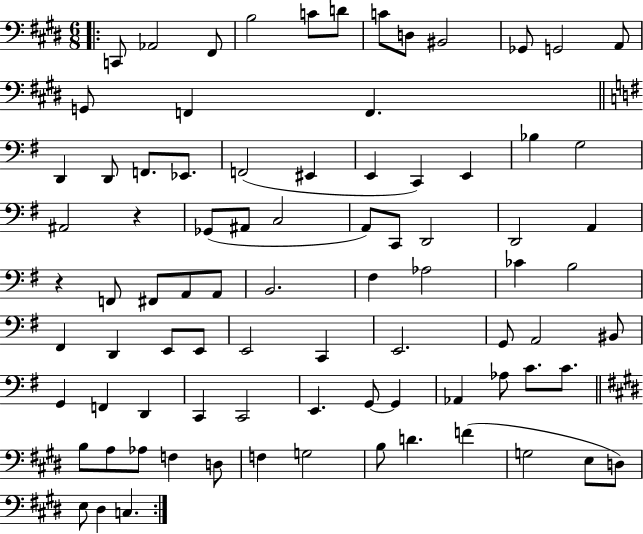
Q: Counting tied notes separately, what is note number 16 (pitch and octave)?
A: D2